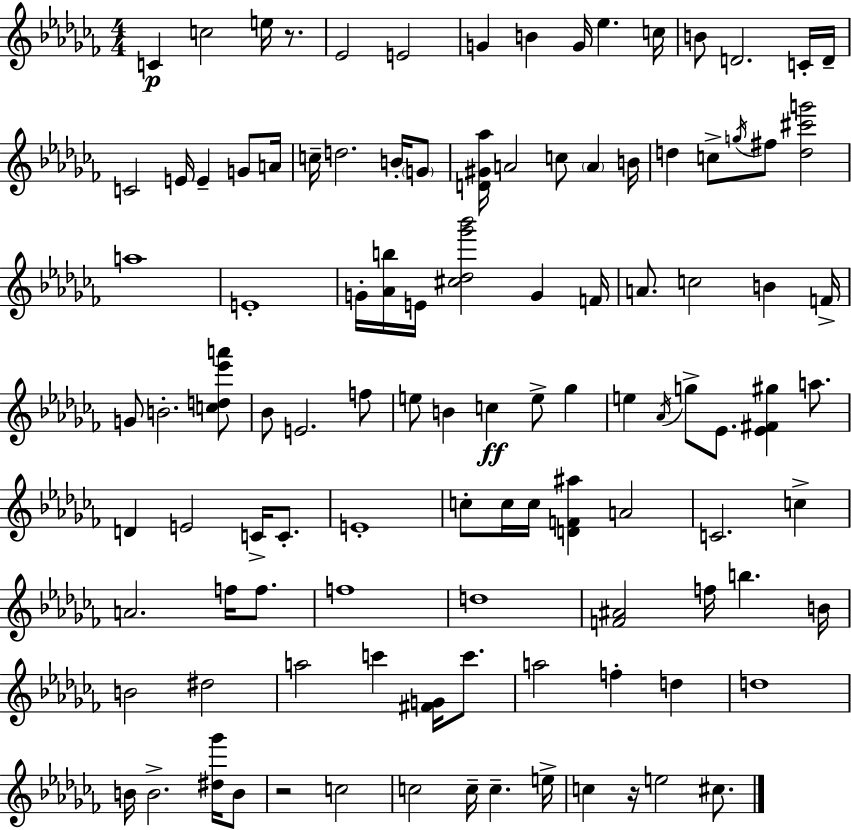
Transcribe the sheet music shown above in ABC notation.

X:1
T:
M:4/4
L:1/8
K:Abm
!p!=C2 =c4 =e/2 z3/2 | E4 =E4 | =G2 =B2 =G/2 e3 =c/2 | =B =D6 .=C/2 !tenuto!=D/2 |
=C4 =E/2 !tenuto!=E2 =G =A/2 | !tenuto!=c/2 =d6 .=B/2 =G | [=D^Ga]/2 =A4 =c =A2 =B/2 | =d2 !accent!=c {/=g/2} ^f [=d^c'=g']4 |
=a8 | .=E8 | .=G/2 [A=b]/2 =E/2 [^cd_g'_b']4 =G2 =F/2 | =A3/2 =c4 =B2 !accent!=F/2 |
=G .=B6 [=c=de'=a'] | B =E6 =f | =e =B2 !ff!=c2 !accent!=e g2 | =e2 {/A/2} !accent!=g _E3/2 [_E^F^g]2 =a3/2 |
=D2 =E4 !accent!=C/2 .=C3/2 | .=E8 | .=c =c/2 =c/2 [=D=F^a]2 =A4 | =C6 !accent!=c2 |
=A6 =f/2 =f3/2 | =f8 | =d8 | [=F^A]4 =f/2 =b3 =B/2 |
=B4 ^d4 | =a4 =c'2 [^F=G]/2 =c'3/2 | =a4 .=f2 =d2 | =d8 |
=B/2 !accent!=B6 [^dg']/2 =B | z4 =c4 | =c4 !tenuto!=c/2 !tenuto!=c3 !accent!=e/2 | =c2 z/2 =e4 ^c3/2 |]